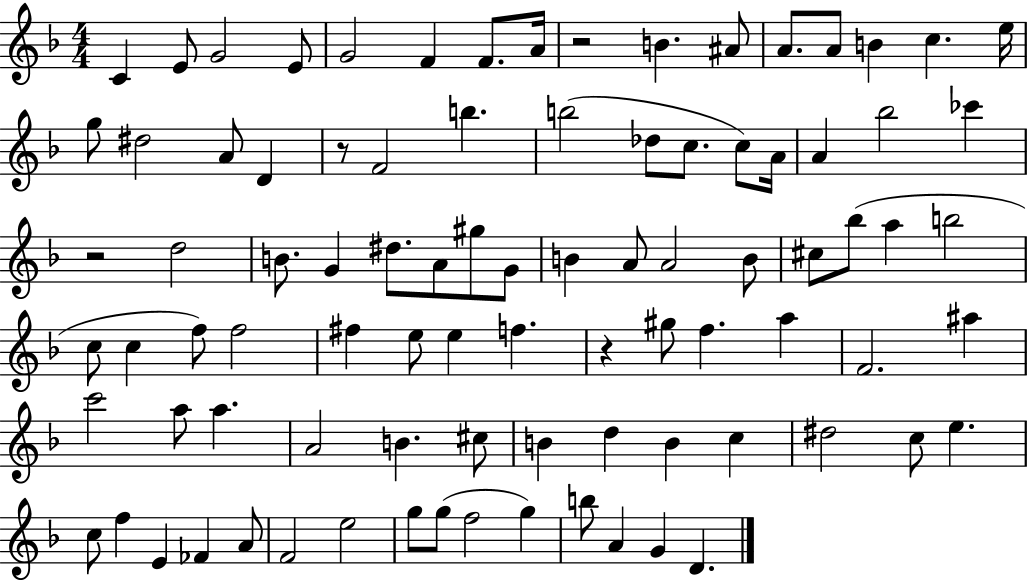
X:1
T:
M:4/4
L:1/8
K:F
C2 E G4 E | G4 F2 F3/2 A/2 | z4 =B3 ^A | A3/2 A =B2 c3 e/2 |
g ^d4 A =D2 | z F4 =b3 | (=b4 _d c3/2 c) A/2 | A2 b4 _c'2 |
z4 d4 | =B3/2 G2 ^d3/2 A ^g =G | =B2 A A4 =B | ^c (b a2 =b4 |
c c2 f) f4 | ^f2 e e2 =f3 | z2 ^g f3 a2 | F6 ^a2 |
c'4 a a3 | A4 =B3 ^c | =B2 d2 =B2 c2 | ^d4 c e3 |
c f2 E2 _F2 A | F4 e4 | g (g f4 g2) | =b A2 G2 D3 |]